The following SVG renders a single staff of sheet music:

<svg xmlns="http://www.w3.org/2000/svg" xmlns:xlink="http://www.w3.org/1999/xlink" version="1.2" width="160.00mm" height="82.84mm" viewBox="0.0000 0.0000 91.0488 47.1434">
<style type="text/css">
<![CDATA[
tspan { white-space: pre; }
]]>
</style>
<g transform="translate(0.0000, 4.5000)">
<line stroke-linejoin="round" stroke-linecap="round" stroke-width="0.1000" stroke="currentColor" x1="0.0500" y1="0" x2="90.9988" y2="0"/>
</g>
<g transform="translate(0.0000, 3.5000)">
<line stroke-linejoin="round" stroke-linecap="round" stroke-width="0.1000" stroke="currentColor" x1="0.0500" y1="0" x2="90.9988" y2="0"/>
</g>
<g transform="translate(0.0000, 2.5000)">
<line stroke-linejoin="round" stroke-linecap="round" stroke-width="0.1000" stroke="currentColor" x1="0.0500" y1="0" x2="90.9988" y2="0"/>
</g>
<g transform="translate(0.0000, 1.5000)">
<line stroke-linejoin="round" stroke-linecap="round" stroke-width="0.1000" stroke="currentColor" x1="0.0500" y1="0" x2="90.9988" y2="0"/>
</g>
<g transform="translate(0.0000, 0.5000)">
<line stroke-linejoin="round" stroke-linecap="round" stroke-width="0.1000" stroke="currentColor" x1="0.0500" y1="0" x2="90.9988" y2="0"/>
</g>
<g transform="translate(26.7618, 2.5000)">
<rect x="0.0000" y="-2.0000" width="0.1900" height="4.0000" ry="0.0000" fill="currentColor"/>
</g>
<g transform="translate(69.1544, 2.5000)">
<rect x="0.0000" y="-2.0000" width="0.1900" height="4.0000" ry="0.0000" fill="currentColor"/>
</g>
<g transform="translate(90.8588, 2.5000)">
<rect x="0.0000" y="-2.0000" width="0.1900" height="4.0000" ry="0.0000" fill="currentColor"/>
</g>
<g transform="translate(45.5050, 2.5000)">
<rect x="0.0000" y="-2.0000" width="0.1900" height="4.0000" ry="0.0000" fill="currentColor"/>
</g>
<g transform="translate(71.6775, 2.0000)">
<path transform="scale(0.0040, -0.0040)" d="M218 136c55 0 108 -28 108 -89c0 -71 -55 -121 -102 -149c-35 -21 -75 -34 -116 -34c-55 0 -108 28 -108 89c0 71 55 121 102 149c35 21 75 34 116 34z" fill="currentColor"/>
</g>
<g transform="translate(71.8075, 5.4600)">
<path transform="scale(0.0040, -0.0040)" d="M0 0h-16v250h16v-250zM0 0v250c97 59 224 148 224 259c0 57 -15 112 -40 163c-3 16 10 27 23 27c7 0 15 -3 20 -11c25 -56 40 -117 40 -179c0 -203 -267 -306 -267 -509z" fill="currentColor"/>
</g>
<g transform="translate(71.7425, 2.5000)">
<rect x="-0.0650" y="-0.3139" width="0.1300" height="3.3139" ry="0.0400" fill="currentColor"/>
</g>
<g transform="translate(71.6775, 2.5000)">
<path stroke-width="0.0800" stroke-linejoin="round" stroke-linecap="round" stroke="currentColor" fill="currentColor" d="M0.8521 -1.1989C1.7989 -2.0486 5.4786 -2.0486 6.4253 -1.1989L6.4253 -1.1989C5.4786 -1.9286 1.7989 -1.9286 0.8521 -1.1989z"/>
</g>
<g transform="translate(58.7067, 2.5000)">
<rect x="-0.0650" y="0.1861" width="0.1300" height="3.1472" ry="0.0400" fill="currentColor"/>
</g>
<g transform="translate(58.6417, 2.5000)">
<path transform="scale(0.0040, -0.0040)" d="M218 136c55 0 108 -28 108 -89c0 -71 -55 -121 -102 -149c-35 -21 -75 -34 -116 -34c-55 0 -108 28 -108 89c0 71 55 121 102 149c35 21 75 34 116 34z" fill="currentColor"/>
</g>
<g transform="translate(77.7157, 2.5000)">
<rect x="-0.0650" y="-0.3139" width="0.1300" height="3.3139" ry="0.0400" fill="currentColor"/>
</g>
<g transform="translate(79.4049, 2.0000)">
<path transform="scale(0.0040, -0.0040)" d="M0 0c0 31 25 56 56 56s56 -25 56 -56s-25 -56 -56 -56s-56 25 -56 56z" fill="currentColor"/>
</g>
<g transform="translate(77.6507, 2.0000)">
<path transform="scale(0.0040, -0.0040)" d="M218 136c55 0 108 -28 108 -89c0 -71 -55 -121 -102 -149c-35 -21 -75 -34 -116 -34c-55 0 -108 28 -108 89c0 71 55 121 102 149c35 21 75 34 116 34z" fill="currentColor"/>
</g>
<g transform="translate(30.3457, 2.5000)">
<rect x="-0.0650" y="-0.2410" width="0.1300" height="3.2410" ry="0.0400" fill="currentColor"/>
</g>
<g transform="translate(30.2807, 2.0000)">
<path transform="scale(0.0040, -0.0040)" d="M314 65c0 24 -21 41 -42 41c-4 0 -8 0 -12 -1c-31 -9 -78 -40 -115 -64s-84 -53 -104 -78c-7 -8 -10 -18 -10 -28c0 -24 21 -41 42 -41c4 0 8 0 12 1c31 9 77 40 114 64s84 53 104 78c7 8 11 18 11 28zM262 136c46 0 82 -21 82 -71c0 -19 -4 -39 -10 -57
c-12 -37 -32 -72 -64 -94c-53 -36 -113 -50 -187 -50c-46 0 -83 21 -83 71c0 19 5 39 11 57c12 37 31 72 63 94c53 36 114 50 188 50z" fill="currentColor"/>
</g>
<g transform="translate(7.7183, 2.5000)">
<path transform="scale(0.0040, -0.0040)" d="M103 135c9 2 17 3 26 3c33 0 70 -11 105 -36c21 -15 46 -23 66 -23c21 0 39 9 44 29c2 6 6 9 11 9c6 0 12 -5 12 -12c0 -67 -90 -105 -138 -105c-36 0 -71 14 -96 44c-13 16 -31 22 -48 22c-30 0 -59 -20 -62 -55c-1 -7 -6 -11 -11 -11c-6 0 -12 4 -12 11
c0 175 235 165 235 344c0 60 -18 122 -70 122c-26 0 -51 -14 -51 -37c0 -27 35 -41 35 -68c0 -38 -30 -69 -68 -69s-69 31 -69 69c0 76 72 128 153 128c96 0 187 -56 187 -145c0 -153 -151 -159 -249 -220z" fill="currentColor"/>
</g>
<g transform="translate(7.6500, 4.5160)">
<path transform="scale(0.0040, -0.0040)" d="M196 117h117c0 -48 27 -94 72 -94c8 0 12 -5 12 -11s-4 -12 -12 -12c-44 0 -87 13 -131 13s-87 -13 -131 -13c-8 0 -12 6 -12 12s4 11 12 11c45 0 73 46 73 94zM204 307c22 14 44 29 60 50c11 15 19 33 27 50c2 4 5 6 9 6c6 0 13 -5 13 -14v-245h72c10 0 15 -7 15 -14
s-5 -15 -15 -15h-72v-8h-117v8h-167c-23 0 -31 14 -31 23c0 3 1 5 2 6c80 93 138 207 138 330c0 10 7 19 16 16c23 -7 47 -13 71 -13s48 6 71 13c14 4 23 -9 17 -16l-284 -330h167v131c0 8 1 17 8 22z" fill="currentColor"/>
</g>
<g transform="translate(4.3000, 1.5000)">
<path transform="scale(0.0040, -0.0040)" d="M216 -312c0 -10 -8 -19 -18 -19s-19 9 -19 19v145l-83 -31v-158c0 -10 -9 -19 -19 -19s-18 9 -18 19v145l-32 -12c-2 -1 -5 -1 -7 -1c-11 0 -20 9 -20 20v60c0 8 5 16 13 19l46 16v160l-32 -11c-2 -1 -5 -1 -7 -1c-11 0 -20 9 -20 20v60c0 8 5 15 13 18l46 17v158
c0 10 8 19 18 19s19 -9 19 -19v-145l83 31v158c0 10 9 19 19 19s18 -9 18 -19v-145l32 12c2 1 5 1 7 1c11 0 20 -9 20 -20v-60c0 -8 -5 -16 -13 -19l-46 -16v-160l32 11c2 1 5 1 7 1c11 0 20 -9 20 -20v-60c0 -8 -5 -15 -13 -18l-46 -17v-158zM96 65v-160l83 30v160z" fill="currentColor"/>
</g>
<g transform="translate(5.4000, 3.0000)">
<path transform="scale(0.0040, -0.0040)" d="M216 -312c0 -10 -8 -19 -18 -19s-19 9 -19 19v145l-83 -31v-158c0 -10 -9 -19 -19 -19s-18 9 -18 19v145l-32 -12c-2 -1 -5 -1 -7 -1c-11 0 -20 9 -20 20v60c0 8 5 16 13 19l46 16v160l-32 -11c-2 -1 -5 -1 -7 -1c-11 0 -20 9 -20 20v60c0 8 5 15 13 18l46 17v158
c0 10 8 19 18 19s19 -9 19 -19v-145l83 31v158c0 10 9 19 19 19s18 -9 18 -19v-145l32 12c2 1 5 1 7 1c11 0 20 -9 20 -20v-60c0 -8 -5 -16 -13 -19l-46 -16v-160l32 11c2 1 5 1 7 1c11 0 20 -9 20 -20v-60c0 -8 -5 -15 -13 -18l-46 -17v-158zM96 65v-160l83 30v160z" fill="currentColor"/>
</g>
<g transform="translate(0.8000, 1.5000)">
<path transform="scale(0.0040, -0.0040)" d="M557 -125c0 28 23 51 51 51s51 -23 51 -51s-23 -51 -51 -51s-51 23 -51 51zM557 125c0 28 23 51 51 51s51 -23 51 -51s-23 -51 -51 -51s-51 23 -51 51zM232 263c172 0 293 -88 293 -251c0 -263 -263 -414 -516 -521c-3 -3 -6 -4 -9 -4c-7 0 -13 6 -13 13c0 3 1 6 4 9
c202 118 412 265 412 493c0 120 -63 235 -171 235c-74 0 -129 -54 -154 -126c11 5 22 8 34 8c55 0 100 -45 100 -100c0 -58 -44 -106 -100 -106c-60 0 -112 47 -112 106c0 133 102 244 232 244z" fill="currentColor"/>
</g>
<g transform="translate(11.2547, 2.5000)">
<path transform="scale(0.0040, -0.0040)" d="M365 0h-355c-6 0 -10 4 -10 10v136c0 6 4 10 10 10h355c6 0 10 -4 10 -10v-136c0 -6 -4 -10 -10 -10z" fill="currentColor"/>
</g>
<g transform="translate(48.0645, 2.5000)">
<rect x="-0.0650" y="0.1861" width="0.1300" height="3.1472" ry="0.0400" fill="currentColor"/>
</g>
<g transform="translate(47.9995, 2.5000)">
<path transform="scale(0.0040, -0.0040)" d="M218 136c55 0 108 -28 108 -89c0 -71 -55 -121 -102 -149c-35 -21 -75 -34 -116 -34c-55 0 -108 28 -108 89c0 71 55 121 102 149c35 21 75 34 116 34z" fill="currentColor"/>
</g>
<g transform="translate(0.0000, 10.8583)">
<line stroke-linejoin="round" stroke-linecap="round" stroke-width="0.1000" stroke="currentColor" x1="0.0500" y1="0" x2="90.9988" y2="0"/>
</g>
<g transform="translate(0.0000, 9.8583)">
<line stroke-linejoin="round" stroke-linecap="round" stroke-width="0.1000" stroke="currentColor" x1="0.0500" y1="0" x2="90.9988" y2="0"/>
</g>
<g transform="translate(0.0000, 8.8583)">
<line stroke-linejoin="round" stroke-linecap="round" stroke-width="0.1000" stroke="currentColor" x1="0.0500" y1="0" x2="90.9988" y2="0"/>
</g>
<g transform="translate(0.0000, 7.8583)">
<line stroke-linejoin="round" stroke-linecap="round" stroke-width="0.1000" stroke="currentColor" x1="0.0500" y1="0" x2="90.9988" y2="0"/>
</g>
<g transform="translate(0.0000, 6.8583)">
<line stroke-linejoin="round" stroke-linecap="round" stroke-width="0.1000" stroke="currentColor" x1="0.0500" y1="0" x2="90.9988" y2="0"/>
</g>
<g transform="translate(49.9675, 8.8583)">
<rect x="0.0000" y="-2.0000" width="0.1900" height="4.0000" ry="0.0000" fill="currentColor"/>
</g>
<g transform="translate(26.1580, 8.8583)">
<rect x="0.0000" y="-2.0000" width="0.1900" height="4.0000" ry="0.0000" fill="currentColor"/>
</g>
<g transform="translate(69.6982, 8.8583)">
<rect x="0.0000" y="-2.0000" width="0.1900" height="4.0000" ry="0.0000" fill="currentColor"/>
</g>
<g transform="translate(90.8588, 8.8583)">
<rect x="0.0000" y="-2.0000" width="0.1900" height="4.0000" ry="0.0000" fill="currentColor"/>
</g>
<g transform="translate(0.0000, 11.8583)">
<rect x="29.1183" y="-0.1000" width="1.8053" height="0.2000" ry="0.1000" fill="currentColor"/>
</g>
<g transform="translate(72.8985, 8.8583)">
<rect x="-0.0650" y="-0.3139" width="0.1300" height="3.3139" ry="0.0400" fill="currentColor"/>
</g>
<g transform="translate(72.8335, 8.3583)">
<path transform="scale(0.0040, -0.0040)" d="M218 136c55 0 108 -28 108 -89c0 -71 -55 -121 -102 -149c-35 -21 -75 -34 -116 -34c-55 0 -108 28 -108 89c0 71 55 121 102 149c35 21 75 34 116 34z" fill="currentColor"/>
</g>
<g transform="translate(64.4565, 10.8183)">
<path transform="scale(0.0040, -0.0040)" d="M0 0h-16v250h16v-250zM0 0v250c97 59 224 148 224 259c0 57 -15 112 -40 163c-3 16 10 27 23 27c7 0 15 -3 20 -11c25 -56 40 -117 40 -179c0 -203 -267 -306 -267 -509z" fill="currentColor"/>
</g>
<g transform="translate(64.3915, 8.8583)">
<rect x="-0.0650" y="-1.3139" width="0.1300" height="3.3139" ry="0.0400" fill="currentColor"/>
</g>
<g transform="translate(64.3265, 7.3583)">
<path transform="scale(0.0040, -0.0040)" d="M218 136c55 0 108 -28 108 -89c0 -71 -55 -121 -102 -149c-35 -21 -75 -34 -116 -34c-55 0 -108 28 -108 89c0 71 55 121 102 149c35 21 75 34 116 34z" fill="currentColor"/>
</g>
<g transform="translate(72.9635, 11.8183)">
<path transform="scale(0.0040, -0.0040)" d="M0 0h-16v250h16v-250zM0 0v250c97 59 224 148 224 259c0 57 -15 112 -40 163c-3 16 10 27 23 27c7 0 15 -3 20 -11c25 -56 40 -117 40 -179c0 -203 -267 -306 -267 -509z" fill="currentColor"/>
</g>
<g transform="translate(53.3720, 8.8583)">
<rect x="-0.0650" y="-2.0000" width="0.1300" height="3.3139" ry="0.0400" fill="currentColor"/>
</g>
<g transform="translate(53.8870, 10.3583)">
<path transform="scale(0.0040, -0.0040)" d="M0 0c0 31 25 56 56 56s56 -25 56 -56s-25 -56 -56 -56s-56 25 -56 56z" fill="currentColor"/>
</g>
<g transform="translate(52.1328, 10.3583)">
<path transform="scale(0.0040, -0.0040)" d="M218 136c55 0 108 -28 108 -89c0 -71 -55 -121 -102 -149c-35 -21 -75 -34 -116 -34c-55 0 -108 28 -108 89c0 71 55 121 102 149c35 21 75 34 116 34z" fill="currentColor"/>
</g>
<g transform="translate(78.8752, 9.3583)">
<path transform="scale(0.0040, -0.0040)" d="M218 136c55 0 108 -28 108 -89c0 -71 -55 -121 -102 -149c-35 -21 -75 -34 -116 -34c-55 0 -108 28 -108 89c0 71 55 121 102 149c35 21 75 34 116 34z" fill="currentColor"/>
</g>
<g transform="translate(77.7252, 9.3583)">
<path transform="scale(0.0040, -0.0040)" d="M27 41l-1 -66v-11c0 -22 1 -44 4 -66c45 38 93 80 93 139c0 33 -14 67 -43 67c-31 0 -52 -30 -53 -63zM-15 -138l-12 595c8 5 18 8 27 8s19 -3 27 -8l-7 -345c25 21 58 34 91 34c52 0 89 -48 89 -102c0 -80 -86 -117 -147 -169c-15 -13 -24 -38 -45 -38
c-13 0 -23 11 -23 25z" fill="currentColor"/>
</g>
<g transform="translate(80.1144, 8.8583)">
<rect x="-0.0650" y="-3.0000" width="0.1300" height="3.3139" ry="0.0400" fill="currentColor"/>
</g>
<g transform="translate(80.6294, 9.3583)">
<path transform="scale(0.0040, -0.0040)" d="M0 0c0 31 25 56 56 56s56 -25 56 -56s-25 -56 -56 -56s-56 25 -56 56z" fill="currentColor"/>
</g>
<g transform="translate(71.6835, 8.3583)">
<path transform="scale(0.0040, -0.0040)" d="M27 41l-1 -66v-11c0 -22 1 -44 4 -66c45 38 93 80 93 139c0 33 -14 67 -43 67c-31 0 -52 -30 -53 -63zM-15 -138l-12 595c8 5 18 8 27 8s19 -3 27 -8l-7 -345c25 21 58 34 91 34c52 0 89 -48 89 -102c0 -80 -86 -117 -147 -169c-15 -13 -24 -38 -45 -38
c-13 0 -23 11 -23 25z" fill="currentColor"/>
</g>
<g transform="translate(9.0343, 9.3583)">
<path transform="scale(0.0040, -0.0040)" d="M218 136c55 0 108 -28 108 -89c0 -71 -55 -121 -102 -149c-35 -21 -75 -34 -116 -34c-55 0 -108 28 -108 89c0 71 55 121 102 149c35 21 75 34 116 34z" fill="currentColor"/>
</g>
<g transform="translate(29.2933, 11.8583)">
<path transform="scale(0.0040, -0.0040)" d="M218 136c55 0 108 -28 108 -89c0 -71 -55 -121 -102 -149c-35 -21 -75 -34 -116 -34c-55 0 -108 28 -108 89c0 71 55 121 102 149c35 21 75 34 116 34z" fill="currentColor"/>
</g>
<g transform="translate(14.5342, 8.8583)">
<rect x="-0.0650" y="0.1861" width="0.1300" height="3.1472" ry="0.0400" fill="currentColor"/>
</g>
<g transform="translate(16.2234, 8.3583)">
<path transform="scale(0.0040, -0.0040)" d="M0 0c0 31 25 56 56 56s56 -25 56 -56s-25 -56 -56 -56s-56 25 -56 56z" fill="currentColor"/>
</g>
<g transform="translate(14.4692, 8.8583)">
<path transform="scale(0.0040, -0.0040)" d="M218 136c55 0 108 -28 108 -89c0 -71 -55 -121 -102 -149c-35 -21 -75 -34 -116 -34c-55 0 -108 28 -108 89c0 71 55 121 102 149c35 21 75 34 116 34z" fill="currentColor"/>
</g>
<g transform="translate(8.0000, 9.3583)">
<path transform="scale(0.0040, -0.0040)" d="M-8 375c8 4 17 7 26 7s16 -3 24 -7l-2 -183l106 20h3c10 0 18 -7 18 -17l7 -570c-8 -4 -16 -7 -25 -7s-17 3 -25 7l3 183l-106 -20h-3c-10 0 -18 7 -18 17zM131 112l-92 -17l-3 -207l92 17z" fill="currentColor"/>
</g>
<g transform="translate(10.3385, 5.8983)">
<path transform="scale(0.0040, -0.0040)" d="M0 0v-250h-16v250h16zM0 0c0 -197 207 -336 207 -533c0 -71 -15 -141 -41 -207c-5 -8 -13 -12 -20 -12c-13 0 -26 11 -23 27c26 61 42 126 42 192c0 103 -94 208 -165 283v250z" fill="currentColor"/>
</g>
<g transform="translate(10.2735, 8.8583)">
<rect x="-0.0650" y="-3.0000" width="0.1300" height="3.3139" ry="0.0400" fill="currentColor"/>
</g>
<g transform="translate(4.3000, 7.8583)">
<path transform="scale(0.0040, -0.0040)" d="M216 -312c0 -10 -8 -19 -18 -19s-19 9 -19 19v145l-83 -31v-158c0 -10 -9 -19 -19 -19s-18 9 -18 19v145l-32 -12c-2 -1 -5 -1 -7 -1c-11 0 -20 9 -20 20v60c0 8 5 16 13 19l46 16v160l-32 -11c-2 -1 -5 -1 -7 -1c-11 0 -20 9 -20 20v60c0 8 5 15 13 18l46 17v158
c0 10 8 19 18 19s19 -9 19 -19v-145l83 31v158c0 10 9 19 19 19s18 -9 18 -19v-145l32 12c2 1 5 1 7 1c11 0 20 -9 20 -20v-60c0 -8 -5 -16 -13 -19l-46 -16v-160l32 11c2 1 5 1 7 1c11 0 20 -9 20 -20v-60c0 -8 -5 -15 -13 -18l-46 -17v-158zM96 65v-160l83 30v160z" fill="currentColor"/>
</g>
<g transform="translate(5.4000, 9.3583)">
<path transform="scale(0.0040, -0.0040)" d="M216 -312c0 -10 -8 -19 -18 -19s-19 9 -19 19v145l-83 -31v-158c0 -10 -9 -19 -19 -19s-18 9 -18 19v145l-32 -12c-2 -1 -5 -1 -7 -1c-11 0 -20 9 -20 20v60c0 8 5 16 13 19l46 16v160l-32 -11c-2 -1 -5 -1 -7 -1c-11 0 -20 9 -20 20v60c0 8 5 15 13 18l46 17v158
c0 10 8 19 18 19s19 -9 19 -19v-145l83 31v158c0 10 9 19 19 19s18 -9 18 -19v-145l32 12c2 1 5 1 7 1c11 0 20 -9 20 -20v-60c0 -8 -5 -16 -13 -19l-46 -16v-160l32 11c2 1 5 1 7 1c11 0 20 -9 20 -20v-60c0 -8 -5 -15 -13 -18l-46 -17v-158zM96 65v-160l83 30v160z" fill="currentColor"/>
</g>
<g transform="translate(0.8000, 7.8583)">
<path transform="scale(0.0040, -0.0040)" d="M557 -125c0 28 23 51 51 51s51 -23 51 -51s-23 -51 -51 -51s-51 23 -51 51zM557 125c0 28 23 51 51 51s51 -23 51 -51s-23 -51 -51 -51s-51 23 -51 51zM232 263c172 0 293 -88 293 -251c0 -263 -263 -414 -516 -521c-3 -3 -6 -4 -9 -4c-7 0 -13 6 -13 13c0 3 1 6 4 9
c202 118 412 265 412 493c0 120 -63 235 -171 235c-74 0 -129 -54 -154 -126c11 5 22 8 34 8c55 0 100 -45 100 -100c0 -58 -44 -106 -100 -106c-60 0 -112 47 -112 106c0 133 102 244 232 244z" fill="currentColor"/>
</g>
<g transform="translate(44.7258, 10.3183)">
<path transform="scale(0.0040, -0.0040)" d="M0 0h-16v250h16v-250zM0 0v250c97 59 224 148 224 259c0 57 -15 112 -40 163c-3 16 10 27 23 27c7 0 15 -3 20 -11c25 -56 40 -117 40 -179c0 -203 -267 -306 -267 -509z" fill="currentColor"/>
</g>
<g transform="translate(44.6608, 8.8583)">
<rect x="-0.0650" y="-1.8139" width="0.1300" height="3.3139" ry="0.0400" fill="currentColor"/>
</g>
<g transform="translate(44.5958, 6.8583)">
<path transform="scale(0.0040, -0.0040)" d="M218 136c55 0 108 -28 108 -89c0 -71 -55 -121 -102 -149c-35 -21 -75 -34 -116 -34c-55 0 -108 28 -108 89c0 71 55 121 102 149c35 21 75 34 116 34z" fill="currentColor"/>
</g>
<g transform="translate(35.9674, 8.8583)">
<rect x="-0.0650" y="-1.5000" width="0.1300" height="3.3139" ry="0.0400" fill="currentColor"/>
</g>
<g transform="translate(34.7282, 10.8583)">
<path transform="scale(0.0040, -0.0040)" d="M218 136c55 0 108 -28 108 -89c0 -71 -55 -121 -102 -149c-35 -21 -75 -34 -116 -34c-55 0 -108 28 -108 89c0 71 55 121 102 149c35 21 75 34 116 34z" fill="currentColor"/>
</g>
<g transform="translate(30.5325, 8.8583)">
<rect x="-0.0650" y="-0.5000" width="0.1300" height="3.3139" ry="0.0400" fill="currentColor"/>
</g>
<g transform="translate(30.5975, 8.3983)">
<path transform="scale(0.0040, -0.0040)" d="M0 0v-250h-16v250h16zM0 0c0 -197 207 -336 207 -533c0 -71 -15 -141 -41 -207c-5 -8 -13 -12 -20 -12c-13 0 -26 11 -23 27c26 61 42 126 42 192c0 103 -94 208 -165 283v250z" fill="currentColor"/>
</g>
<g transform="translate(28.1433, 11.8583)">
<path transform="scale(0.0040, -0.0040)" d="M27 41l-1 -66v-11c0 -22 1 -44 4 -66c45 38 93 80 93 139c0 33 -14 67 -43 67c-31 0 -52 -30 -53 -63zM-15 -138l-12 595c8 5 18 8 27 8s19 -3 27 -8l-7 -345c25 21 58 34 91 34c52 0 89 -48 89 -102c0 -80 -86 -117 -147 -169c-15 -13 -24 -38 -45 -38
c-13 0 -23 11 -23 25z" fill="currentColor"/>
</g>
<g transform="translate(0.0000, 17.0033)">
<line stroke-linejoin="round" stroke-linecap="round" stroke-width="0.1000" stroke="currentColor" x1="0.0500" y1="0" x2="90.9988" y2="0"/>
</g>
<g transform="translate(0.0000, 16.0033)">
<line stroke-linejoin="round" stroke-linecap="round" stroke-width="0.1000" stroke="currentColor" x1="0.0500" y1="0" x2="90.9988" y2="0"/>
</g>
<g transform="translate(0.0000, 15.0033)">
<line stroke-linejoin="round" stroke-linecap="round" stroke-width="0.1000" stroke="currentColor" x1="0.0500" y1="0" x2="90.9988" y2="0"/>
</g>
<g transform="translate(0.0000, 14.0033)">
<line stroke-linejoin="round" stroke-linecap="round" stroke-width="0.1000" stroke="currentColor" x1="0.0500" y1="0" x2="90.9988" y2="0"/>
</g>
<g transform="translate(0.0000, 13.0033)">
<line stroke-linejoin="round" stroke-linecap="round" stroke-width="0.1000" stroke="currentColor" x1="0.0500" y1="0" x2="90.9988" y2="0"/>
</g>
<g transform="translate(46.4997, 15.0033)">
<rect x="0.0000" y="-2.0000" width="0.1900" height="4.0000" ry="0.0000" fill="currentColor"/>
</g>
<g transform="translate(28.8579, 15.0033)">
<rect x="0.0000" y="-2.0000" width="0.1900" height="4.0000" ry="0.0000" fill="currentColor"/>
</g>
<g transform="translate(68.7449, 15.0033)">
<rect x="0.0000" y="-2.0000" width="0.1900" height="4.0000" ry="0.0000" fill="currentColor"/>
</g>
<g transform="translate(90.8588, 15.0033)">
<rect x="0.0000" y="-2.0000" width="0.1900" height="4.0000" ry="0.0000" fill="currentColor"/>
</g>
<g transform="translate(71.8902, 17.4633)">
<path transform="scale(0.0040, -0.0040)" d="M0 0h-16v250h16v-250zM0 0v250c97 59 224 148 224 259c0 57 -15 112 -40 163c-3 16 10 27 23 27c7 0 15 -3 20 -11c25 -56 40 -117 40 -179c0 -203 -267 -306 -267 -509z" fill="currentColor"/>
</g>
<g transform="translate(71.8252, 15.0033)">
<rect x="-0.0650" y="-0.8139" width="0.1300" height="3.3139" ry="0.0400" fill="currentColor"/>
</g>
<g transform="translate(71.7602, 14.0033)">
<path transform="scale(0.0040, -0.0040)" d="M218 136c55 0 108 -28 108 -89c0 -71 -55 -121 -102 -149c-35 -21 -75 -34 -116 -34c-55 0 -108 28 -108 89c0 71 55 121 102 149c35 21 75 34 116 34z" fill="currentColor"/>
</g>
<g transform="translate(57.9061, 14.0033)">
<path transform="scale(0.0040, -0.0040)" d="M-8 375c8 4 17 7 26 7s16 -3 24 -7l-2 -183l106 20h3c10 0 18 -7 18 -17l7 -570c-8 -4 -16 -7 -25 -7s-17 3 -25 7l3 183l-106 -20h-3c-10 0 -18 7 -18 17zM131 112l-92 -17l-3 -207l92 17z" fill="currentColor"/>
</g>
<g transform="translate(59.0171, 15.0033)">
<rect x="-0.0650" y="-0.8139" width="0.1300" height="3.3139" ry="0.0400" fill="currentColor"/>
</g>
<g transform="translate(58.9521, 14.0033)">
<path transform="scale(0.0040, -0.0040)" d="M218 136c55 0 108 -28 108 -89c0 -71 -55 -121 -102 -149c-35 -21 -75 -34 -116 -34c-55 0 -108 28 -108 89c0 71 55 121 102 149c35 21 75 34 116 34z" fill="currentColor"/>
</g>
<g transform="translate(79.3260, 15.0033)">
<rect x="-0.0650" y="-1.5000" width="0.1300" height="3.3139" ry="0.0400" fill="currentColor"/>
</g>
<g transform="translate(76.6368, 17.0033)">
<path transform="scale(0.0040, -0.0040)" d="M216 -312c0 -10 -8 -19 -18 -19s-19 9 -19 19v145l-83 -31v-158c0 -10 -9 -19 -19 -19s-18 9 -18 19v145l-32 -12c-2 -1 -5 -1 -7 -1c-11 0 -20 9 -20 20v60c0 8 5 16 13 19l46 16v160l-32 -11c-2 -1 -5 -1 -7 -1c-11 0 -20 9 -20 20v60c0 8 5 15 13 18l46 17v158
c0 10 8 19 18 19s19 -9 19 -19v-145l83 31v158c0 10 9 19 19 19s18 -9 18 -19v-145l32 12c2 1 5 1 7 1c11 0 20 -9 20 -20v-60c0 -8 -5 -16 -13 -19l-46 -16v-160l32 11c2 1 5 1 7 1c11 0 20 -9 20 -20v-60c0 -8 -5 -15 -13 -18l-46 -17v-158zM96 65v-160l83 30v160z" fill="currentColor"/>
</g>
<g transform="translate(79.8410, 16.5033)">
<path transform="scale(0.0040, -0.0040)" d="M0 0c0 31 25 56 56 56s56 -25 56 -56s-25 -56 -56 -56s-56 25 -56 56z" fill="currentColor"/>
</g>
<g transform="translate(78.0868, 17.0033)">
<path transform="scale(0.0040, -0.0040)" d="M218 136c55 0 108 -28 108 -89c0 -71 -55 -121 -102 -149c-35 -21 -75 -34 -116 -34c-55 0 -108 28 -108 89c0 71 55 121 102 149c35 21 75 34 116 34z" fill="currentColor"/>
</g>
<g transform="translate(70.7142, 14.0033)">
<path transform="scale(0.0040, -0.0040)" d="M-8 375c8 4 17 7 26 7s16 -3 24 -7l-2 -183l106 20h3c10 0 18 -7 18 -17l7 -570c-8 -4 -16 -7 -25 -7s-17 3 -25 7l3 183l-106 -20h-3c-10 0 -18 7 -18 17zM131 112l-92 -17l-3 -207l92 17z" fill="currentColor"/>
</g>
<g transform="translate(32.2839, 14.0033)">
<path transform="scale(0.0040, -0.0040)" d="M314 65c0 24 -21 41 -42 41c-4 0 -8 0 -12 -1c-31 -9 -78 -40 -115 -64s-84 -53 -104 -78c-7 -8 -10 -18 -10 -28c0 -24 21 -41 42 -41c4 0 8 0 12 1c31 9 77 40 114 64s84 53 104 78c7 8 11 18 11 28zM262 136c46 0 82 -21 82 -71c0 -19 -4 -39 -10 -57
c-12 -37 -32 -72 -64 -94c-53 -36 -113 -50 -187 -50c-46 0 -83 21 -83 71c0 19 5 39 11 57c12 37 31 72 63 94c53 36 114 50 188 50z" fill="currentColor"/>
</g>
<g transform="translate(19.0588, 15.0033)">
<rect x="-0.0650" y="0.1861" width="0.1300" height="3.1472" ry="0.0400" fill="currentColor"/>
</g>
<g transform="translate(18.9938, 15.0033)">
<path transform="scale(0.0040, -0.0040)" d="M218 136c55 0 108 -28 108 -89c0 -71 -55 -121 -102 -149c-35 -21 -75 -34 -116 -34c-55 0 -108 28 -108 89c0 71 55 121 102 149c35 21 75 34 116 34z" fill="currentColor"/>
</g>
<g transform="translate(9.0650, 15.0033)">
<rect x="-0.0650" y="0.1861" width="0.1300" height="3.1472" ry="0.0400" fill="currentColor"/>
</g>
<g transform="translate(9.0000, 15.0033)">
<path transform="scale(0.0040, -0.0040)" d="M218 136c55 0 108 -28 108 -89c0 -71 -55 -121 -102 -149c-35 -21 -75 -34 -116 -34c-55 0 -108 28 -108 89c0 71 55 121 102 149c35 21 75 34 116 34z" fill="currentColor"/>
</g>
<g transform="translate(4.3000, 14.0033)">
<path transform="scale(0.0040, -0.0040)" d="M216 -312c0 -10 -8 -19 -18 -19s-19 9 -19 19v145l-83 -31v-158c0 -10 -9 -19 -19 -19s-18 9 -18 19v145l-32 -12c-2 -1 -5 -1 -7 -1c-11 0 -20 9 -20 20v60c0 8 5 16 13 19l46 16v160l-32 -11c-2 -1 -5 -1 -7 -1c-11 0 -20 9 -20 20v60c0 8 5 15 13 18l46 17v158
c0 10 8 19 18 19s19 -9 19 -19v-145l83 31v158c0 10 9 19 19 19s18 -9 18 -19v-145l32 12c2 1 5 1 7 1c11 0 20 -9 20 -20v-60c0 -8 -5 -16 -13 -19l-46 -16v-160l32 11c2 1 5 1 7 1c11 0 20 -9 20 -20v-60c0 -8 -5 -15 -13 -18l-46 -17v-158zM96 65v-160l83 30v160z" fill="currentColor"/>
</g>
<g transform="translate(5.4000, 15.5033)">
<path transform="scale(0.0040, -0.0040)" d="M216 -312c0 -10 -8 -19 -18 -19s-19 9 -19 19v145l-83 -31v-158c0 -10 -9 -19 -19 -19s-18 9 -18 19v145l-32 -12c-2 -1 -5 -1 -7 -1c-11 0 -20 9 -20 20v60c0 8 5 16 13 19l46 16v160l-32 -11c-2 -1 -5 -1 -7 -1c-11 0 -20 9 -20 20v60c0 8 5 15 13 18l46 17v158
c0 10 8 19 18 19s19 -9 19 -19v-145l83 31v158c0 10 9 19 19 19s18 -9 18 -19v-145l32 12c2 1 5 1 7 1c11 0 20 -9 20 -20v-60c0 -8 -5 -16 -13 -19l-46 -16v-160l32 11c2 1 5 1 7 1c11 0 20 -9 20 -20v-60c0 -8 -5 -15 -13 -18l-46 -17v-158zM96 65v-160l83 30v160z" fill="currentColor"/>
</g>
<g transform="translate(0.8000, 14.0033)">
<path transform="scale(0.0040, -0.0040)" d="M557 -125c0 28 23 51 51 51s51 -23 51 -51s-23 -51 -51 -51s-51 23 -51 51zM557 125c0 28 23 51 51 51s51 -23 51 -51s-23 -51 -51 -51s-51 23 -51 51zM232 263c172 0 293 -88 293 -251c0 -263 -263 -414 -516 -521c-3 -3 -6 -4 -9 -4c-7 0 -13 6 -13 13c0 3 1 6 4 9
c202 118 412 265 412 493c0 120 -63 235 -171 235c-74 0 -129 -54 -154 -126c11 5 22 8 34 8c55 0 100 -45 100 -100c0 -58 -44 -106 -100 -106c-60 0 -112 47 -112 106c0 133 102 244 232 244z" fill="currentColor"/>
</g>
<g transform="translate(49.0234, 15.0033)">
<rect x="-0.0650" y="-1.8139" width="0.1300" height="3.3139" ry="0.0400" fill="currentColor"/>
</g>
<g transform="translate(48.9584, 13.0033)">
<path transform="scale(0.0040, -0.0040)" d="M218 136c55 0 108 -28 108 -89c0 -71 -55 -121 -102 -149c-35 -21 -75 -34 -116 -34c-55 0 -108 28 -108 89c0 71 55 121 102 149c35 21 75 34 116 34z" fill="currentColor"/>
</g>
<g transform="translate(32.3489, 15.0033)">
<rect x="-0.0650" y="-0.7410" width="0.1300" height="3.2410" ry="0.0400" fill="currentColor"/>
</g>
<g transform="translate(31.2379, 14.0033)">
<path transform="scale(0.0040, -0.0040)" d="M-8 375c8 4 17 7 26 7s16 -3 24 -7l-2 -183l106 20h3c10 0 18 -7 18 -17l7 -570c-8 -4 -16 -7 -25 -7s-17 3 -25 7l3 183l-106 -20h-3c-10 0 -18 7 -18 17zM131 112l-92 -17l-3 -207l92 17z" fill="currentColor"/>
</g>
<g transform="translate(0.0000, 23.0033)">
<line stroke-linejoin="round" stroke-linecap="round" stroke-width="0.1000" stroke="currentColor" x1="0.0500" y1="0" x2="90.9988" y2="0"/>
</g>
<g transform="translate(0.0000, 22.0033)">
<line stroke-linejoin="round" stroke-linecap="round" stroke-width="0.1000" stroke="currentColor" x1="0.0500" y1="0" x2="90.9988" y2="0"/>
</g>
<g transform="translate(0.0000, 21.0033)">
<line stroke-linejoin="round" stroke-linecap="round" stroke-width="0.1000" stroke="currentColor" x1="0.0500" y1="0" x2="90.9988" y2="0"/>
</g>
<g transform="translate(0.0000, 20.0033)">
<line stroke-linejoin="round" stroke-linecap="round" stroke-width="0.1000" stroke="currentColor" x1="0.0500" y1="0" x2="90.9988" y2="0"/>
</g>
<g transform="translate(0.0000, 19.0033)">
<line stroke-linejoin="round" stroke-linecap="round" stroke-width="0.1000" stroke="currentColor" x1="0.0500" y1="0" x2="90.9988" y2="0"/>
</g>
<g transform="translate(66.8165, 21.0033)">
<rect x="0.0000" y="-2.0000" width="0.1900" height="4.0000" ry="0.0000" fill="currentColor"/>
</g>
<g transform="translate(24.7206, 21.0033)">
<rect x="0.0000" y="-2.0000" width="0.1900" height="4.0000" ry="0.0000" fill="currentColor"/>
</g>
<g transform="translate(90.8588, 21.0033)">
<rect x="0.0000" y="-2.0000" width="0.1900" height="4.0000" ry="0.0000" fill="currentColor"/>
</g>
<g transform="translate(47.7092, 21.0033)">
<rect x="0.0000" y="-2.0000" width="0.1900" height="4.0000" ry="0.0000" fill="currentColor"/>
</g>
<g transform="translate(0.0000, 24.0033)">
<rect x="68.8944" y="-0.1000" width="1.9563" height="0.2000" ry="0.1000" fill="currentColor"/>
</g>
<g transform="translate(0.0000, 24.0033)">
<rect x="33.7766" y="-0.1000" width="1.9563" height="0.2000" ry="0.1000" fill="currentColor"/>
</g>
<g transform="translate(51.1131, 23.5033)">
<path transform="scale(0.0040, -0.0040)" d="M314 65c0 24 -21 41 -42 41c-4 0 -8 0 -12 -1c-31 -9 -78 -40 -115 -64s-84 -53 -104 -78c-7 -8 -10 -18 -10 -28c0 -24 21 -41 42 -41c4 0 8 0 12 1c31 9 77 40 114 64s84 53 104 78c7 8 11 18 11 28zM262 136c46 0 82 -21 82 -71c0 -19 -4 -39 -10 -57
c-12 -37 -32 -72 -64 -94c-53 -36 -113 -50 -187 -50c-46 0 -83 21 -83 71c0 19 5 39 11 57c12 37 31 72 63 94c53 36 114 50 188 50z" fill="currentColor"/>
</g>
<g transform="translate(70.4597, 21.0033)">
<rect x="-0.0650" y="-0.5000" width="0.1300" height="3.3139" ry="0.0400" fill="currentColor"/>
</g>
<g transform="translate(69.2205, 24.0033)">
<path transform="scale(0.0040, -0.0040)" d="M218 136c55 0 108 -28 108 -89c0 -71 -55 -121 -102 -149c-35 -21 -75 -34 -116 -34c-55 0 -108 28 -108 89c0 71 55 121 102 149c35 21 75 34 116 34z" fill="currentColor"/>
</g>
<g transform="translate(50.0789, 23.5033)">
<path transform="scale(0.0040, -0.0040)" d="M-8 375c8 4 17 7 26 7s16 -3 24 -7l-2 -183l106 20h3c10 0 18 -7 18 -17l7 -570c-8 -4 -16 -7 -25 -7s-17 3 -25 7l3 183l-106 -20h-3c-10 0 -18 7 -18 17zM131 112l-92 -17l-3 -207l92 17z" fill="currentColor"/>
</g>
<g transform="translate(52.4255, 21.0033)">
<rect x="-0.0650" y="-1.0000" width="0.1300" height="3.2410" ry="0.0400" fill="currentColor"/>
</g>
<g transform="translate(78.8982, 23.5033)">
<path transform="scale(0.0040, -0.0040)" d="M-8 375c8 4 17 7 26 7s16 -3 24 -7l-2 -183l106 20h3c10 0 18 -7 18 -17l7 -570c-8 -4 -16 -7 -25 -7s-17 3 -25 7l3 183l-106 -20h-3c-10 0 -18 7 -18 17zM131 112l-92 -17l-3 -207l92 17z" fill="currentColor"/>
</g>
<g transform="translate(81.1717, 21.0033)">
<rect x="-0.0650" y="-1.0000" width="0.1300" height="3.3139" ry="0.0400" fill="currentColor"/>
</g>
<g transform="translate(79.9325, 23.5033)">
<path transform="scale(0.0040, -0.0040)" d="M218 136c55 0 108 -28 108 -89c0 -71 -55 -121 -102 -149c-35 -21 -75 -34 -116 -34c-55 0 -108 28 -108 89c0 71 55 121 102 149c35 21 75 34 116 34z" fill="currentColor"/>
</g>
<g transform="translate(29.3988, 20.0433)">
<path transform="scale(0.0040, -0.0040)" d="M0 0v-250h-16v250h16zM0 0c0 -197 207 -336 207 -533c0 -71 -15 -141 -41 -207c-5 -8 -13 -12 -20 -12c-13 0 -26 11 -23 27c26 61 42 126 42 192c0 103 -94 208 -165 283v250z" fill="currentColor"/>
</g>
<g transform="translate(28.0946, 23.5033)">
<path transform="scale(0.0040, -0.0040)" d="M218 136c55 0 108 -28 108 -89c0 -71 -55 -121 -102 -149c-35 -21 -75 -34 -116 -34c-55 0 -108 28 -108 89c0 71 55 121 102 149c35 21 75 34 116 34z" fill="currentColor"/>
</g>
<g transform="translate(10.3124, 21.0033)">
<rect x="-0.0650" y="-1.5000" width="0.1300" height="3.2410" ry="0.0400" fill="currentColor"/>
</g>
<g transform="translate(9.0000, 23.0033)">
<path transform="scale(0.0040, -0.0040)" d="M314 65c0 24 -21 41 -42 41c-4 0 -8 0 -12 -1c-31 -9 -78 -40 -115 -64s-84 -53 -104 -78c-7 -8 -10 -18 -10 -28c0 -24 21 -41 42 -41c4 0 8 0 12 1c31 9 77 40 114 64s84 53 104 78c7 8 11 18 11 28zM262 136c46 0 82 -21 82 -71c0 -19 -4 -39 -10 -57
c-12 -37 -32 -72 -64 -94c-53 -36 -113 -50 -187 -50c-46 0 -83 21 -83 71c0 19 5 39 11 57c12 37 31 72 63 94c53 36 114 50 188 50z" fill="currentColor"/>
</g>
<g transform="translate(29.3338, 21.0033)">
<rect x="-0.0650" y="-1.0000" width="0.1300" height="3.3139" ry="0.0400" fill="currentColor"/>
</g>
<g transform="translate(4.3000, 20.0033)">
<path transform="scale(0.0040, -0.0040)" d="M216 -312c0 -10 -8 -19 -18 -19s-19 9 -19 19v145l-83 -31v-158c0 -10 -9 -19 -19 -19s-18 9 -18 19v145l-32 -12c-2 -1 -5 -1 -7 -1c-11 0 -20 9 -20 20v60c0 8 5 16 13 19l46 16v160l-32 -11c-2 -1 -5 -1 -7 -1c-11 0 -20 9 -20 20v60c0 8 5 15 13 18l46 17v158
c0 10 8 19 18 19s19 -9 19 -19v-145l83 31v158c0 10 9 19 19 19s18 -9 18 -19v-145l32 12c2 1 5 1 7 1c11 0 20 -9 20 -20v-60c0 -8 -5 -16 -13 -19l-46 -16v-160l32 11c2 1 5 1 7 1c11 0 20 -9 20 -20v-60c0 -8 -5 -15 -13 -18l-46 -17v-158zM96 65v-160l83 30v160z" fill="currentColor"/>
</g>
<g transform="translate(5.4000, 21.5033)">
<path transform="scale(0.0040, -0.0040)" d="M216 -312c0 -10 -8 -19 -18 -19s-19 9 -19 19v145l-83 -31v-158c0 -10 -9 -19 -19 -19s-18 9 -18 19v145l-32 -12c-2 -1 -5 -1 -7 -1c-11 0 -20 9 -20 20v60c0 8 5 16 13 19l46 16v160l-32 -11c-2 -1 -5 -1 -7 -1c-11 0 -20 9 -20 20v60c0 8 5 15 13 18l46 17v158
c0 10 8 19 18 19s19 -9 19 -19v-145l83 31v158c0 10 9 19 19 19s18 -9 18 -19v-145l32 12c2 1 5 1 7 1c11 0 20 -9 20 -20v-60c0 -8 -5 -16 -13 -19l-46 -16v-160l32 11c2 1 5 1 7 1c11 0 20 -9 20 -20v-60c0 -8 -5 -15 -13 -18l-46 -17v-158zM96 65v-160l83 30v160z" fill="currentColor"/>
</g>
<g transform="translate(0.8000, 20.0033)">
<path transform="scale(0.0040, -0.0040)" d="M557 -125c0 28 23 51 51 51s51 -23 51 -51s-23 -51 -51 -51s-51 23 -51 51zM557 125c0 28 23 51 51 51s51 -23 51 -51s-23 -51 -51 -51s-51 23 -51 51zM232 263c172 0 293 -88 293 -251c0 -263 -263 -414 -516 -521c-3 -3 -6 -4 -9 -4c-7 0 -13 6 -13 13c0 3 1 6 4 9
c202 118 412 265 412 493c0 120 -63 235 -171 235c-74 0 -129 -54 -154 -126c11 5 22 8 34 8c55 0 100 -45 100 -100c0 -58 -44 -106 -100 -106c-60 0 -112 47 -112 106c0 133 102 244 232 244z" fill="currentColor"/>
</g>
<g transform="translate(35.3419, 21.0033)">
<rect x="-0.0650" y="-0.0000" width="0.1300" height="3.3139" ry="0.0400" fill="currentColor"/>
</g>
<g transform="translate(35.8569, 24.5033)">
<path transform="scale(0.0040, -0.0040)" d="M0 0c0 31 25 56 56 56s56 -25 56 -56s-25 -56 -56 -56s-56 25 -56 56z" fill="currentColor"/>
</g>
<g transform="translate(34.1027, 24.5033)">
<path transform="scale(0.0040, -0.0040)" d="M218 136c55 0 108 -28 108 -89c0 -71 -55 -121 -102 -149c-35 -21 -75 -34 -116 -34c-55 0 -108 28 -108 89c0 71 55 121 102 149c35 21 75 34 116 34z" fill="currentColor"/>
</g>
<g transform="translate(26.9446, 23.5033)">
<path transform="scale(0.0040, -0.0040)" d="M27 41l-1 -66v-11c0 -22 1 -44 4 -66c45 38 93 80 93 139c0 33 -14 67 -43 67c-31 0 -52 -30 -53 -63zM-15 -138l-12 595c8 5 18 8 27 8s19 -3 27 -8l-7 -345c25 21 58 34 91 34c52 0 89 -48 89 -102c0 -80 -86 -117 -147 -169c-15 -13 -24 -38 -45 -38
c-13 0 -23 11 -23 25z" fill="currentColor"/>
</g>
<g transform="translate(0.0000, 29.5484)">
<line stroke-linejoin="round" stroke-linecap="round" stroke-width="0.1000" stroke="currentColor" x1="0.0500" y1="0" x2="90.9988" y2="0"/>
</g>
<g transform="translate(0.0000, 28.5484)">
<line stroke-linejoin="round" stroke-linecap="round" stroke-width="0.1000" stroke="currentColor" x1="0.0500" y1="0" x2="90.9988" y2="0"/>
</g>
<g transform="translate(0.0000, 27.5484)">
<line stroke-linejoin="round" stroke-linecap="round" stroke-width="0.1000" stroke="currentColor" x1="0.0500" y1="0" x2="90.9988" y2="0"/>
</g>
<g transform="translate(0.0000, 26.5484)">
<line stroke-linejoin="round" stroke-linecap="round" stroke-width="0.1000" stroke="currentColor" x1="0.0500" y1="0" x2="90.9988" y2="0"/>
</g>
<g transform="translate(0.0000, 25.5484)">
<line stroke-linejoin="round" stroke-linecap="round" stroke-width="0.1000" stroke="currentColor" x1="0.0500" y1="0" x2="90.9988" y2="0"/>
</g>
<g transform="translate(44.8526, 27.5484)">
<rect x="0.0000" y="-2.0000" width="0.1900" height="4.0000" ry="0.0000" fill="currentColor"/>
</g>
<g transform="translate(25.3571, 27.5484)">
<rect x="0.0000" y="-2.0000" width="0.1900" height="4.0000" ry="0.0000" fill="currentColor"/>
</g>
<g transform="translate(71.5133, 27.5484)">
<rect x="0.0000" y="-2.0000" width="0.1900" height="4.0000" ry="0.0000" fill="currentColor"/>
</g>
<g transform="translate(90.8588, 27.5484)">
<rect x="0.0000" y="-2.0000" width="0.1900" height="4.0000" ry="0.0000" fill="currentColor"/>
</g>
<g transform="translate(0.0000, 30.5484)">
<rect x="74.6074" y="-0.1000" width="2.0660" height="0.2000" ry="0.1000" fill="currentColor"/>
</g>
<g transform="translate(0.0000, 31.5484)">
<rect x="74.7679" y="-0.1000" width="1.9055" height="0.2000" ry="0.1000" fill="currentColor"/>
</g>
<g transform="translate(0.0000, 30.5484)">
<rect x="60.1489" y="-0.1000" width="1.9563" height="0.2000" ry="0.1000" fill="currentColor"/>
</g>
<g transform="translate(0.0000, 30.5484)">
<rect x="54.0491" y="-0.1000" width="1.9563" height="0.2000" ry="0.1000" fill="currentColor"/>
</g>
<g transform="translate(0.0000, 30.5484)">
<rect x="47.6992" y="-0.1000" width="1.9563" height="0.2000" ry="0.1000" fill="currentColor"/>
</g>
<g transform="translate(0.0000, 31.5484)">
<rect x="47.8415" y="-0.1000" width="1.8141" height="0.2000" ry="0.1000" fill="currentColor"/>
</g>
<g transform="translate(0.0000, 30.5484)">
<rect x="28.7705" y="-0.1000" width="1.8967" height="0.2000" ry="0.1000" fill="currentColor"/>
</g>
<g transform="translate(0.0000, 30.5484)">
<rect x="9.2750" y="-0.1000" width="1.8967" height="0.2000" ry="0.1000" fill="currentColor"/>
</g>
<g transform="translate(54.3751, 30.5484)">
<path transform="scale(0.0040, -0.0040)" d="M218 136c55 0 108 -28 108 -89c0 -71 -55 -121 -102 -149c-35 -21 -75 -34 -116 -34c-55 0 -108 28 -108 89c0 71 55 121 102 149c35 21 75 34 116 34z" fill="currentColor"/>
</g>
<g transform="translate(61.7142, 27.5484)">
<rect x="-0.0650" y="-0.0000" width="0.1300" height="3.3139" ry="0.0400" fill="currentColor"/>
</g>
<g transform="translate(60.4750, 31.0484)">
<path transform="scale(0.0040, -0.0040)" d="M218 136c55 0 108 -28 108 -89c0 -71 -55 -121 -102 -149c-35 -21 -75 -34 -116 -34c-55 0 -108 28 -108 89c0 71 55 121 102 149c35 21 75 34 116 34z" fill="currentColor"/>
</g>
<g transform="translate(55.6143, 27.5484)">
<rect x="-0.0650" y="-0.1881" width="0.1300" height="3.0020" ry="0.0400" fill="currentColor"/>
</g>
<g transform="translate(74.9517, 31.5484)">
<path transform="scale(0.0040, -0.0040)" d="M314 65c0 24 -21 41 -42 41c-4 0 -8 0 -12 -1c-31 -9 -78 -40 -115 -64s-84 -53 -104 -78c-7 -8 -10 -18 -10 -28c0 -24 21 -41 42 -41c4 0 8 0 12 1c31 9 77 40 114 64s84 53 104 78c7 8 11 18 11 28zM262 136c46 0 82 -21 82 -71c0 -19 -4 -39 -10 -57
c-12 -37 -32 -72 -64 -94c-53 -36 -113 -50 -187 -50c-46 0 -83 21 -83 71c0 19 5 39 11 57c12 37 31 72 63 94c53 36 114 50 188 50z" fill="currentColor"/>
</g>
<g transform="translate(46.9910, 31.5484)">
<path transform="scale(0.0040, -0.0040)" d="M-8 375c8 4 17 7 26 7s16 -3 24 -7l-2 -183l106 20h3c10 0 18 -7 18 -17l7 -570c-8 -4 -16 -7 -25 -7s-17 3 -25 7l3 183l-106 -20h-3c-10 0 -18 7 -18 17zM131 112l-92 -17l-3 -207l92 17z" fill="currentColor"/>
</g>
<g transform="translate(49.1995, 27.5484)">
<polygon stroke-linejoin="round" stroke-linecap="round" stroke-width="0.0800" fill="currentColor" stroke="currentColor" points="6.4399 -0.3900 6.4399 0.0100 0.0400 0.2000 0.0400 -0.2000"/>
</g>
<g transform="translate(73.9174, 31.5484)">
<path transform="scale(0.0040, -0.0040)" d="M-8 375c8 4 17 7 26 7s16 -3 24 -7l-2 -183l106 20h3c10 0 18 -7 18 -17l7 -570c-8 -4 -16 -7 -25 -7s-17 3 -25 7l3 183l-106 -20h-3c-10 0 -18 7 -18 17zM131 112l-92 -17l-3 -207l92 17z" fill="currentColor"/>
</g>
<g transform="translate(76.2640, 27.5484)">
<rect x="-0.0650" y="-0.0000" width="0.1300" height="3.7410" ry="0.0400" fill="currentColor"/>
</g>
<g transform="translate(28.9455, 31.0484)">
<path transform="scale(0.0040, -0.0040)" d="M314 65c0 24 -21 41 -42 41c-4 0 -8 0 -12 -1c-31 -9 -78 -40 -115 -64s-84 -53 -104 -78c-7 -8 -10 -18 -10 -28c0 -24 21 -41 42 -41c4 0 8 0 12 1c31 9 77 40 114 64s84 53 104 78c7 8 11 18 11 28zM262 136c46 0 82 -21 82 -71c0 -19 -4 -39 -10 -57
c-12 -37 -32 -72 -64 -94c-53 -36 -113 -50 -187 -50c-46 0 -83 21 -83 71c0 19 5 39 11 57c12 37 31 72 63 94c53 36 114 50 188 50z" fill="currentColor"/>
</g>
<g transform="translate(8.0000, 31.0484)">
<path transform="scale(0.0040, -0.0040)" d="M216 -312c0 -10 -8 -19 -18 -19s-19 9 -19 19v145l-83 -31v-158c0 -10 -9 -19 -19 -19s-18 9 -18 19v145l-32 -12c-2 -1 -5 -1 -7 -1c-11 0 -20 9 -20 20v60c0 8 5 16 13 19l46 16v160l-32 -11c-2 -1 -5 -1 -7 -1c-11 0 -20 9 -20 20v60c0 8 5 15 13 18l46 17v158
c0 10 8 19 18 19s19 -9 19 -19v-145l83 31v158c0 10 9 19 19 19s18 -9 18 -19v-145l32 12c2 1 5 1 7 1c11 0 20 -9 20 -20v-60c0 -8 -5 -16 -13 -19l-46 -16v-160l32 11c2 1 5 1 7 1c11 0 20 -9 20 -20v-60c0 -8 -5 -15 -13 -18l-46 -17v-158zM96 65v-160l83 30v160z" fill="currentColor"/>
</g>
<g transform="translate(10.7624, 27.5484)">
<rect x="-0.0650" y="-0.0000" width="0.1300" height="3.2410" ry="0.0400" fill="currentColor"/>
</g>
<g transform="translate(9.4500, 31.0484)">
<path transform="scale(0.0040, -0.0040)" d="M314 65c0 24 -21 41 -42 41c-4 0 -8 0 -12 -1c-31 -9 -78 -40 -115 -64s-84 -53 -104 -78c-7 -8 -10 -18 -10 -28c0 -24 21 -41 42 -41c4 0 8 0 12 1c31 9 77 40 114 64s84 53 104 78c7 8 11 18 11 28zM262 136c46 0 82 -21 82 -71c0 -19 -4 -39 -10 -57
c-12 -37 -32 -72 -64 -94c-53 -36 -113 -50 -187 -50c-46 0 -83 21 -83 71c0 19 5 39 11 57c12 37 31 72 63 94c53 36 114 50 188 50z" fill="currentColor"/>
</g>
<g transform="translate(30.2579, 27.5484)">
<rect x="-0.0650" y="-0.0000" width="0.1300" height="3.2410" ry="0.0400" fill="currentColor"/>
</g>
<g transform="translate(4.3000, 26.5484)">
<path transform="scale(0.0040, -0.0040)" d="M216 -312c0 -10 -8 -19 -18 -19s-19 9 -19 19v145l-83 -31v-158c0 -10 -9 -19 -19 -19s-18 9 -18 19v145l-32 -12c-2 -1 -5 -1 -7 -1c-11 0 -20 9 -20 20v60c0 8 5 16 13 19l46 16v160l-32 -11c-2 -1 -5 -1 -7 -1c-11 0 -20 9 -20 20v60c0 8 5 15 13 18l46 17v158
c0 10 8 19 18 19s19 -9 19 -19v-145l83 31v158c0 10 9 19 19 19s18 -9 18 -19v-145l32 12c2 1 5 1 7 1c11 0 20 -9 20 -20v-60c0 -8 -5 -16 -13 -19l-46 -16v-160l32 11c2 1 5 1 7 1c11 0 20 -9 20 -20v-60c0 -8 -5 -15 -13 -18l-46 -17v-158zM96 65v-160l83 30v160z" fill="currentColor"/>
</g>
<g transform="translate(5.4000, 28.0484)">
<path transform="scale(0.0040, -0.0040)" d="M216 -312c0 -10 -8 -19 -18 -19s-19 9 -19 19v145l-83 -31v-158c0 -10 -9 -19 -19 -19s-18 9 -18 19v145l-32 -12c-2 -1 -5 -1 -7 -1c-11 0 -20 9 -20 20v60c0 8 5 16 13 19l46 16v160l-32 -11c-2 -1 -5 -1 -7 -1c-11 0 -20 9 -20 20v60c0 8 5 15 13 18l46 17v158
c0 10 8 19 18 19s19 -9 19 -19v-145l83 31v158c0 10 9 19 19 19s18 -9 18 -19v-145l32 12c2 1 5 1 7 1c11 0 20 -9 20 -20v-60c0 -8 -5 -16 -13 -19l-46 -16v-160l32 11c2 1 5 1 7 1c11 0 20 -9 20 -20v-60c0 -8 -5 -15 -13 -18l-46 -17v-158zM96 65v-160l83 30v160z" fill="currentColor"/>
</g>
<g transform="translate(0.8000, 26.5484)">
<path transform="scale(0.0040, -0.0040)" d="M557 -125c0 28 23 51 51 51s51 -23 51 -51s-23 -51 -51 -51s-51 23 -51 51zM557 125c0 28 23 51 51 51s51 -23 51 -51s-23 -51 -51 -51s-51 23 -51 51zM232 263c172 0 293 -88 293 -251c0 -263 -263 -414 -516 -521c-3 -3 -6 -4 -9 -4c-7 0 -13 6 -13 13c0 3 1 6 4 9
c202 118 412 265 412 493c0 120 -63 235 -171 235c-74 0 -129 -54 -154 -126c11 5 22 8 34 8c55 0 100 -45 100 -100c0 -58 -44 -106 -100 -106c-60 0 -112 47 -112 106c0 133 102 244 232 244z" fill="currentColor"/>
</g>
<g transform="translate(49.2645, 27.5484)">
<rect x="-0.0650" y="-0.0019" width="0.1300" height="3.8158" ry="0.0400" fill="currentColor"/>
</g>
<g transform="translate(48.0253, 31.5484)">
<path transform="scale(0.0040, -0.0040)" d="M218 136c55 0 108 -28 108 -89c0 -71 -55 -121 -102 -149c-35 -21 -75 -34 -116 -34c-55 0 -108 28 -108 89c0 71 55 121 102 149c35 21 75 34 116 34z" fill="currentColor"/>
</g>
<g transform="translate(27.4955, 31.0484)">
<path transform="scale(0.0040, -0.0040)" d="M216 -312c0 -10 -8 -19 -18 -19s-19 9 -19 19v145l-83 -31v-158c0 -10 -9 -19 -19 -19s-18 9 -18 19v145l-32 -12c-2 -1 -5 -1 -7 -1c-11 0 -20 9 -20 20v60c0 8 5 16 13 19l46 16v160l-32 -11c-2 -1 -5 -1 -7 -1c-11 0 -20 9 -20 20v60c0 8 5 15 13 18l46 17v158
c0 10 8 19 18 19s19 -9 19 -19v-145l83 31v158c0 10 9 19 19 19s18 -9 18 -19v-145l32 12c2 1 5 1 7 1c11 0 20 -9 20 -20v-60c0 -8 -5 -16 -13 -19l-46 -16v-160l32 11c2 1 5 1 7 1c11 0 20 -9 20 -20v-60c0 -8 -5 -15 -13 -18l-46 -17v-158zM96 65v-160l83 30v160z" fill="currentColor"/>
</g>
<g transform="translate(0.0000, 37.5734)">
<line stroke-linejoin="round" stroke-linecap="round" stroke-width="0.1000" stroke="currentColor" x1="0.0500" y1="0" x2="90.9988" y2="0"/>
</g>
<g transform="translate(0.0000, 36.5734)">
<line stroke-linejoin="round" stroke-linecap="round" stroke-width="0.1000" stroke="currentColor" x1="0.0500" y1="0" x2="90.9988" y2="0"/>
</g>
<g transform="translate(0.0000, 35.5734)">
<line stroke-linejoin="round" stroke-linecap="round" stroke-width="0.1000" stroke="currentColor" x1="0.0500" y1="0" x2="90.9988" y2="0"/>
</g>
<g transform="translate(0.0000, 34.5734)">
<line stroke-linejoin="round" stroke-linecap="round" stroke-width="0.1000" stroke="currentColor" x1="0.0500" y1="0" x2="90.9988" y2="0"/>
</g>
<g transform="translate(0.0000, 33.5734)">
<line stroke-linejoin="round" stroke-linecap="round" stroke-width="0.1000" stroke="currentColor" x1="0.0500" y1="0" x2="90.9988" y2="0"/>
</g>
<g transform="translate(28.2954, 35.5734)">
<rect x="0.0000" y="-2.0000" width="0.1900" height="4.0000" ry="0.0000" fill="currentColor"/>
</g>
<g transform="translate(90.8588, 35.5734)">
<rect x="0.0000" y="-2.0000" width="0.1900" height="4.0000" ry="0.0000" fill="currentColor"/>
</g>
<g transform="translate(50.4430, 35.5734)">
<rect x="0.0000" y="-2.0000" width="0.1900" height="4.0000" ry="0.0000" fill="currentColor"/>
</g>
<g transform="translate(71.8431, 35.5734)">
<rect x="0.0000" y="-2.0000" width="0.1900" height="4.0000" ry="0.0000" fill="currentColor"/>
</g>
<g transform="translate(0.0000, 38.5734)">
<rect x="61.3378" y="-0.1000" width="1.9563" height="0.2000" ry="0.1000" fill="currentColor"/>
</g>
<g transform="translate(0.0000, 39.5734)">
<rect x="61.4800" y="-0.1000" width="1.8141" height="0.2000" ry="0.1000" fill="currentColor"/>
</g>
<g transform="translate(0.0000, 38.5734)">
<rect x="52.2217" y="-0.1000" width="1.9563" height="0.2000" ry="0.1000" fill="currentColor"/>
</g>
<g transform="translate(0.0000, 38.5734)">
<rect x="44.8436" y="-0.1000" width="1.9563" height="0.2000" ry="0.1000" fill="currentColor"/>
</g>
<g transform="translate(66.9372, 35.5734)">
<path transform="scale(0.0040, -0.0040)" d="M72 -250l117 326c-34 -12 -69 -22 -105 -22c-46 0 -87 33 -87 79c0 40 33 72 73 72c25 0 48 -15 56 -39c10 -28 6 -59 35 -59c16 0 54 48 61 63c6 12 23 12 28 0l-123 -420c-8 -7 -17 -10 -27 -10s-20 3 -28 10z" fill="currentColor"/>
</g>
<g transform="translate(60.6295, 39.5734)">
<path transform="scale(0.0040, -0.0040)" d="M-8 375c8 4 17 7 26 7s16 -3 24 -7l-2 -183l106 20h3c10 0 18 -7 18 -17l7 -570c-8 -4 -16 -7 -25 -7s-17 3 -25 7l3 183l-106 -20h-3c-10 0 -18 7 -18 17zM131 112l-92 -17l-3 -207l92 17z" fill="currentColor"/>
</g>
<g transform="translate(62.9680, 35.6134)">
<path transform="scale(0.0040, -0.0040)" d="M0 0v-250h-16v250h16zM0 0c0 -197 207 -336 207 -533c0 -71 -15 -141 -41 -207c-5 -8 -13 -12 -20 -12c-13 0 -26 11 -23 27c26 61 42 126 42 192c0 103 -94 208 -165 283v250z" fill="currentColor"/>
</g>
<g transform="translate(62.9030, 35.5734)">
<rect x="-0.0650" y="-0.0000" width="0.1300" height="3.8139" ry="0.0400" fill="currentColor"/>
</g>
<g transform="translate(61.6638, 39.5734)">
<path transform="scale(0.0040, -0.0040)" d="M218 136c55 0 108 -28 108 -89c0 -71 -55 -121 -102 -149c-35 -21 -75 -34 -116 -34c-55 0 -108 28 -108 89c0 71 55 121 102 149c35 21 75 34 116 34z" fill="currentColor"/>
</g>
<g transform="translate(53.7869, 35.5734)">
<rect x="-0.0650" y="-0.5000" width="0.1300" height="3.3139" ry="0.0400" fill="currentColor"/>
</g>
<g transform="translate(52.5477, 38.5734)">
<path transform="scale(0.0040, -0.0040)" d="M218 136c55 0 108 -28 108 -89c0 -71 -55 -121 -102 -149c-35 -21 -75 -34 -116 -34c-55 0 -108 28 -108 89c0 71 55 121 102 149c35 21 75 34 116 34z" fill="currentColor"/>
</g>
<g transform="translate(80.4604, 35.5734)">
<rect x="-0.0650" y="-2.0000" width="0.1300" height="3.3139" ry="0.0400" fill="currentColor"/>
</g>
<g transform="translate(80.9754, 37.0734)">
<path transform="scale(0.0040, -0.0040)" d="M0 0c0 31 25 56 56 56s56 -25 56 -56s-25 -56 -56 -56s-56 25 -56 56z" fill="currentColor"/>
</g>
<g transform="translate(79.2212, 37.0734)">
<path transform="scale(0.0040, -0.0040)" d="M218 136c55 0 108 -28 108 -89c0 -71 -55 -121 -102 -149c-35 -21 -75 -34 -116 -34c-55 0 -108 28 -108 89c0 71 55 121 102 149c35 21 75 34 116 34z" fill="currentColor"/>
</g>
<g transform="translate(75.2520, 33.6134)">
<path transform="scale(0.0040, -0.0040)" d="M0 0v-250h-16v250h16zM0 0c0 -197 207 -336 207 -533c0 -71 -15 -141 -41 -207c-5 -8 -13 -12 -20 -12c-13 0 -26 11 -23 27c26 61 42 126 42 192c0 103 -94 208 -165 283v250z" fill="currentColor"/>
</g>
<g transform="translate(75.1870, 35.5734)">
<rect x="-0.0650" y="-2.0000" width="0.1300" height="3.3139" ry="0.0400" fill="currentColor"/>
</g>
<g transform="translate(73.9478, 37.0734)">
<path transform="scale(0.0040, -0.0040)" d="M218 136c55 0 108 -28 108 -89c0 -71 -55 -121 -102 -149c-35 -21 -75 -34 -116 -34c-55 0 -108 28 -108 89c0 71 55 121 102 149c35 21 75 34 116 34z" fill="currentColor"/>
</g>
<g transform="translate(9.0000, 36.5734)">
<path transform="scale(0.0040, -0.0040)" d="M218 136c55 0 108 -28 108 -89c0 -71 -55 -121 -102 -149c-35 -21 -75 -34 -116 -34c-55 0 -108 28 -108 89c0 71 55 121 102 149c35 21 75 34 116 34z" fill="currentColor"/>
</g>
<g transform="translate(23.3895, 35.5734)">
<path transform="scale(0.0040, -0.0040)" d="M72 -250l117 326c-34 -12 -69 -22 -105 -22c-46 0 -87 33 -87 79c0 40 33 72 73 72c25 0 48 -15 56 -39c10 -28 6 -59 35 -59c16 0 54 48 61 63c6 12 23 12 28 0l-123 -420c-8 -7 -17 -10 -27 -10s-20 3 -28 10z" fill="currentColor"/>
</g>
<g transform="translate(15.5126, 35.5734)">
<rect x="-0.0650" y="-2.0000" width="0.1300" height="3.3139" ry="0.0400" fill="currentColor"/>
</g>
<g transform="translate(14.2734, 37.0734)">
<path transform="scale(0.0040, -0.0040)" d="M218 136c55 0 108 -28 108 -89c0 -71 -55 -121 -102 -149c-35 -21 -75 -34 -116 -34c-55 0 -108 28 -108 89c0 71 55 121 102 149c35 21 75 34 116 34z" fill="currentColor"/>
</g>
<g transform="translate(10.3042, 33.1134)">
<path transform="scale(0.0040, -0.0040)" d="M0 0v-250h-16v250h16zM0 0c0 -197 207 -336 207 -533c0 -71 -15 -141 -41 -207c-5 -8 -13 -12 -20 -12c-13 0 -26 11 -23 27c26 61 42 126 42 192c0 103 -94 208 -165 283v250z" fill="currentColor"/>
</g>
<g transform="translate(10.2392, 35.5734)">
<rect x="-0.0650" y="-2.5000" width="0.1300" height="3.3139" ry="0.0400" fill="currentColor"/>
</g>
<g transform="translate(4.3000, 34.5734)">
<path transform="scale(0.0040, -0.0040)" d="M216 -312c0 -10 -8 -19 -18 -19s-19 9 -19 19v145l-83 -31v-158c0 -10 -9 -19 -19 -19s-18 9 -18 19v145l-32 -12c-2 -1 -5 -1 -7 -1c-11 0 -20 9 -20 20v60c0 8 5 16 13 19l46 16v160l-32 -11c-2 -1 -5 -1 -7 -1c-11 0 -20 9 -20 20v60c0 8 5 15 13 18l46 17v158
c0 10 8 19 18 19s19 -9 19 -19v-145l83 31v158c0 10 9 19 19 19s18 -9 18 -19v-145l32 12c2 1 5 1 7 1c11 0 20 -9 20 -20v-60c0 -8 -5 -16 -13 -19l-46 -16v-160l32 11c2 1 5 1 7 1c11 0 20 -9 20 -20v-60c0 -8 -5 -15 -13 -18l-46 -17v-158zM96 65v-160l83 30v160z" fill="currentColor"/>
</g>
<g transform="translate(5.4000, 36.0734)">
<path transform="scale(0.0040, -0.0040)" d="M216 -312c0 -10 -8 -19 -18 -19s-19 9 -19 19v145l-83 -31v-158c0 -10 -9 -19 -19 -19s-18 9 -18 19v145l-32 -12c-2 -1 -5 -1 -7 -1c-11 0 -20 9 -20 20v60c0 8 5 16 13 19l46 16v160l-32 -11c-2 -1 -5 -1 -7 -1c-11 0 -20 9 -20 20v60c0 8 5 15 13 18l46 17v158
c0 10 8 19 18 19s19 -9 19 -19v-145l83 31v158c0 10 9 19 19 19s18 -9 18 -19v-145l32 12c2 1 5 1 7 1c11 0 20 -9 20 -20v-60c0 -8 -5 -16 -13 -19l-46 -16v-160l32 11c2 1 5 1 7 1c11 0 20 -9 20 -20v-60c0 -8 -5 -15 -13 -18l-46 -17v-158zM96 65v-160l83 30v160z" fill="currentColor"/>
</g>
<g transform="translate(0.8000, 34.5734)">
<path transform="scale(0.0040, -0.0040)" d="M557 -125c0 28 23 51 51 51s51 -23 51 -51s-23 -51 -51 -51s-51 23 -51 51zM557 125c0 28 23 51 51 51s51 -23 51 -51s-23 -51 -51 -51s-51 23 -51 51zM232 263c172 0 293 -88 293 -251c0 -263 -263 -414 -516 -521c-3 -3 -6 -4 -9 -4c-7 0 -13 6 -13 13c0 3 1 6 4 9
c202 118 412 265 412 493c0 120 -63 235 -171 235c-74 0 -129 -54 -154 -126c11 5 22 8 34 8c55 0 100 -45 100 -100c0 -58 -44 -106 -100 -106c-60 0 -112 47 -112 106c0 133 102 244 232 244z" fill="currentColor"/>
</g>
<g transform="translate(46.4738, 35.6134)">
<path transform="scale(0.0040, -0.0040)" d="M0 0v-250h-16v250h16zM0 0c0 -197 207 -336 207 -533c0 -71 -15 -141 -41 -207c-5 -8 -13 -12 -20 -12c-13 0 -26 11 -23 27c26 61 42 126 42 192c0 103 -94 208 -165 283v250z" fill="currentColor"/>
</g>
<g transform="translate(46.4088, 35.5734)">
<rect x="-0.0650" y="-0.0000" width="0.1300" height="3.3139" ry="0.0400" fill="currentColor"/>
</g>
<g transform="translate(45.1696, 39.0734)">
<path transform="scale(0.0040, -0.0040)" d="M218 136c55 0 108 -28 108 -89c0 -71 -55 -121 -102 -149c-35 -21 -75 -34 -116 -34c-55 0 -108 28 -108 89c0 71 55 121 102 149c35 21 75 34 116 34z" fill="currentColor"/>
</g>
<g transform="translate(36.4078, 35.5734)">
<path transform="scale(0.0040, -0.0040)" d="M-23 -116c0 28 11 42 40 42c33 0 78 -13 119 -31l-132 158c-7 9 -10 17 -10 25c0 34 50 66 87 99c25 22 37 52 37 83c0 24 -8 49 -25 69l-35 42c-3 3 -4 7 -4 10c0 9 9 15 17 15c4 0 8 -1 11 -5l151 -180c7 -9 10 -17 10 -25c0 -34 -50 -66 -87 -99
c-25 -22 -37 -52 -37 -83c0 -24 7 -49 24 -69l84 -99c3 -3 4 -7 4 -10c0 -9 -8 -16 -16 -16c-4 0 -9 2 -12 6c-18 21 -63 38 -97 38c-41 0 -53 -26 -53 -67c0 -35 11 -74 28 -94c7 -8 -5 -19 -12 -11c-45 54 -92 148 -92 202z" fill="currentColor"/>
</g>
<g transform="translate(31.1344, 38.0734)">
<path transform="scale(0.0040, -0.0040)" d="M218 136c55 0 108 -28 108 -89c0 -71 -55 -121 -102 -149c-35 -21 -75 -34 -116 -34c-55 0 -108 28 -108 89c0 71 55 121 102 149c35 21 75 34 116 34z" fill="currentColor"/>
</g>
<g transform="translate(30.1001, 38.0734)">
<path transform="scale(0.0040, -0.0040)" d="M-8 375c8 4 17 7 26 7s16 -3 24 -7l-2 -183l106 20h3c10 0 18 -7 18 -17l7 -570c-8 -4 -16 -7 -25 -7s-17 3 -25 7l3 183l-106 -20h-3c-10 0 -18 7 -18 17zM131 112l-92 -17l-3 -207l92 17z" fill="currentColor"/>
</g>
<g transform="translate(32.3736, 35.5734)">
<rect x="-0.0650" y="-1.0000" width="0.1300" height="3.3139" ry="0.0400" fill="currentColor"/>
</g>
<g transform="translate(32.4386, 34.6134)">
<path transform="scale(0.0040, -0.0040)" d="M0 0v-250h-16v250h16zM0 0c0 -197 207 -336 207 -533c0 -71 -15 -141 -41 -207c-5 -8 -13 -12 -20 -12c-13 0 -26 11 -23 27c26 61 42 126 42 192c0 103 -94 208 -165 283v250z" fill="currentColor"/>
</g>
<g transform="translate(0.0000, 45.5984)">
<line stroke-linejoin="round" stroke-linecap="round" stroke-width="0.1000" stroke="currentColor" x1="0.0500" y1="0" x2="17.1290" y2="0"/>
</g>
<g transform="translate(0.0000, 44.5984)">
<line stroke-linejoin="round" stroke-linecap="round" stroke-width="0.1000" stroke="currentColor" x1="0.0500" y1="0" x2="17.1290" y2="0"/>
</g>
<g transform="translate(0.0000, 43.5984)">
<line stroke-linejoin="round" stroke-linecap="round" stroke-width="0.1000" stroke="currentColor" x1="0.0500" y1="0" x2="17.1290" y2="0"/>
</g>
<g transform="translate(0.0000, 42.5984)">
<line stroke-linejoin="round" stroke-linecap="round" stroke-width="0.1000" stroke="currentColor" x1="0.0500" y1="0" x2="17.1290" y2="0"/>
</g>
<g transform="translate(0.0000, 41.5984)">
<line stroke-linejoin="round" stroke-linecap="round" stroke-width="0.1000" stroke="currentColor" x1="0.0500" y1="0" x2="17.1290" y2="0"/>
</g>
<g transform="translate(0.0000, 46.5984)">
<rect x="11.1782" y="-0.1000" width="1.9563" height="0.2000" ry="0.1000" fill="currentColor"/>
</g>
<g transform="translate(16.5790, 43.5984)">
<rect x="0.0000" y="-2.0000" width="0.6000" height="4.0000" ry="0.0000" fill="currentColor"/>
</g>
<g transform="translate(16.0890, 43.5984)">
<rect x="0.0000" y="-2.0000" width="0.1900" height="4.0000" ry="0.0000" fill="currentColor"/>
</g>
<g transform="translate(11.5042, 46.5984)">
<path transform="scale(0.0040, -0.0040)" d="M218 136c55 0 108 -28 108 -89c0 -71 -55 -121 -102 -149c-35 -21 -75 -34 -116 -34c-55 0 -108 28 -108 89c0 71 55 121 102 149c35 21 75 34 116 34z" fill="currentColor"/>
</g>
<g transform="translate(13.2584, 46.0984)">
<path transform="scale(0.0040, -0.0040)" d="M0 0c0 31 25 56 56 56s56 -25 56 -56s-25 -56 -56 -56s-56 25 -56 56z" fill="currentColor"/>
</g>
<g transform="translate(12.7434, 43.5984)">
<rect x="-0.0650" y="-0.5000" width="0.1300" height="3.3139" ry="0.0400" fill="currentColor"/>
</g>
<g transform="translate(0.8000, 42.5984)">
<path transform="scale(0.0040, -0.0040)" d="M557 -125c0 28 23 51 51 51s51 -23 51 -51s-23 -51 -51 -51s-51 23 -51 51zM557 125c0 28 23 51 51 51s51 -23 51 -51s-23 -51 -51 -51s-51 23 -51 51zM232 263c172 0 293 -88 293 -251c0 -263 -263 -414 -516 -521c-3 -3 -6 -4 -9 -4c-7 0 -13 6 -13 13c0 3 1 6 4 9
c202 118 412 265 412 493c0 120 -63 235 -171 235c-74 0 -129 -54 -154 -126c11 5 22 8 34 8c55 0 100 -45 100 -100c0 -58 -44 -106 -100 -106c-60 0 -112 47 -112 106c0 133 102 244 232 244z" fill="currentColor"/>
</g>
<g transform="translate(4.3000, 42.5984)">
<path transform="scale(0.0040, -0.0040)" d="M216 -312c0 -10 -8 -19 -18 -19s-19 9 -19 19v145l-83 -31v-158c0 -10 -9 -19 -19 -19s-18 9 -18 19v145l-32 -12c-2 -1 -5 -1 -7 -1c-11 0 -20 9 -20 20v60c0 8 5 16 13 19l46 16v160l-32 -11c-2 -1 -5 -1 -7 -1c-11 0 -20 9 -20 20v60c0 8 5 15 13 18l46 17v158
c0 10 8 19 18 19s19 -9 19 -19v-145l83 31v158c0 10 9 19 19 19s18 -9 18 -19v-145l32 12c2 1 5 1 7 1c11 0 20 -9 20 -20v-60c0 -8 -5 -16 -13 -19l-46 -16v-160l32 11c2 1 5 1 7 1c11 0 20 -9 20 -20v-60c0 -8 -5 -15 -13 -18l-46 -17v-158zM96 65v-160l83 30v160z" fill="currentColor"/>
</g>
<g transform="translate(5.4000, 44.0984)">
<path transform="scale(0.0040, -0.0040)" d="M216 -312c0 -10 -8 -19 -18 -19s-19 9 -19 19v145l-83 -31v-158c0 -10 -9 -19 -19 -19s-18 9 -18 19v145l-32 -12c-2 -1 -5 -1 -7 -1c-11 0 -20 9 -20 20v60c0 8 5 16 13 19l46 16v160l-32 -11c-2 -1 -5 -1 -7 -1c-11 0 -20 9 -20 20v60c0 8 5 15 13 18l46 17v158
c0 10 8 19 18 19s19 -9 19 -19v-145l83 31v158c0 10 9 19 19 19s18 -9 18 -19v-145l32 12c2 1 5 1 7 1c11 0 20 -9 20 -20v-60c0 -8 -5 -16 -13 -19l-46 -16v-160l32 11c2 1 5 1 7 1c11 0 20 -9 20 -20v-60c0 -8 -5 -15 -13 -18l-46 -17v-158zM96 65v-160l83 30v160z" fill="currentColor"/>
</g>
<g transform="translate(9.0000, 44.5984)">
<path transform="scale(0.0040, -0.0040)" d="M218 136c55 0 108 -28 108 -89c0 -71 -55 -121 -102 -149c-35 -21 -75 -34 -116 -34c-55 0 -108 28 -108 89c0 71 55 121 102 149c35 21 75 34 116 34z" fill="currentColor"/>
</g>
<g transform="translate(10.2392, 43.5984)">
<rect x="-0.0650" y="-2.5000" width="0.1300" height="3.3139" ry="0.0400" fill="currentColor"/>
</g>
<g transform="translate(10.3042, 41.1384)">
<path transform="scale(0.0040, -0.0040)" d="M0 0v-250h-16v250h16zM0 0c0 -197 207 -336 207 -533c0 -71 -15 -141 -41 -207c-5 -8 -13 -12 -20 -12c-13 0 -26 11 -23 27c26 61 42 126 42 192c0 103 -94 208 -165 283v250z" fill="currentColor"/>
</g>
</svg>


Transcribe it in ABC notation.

X:1
T:
M:2/4
L:1/8
K:D clef=bass
z4 | E,4 | D,2 D,2 | E,- E,3 |
=C, D,3 | _E,, G,,2 A, | A,,3 G, | _E, _C,3 |
D,2 D,2 | =F,4 | A,2 =F,2 | =F, ^G,,3 |
G,,4 | _F,, D,,3 | =F,,4 | E,,2 =F,,2 |
^D,,4 | ^D,,4 | =C,, E,, D,,2 | =C,,4 |
B,, A,,2 z | =F,, z2 D,, | E,,2 =C,, z | A,, A,,3 |
B,, E,,3 |]